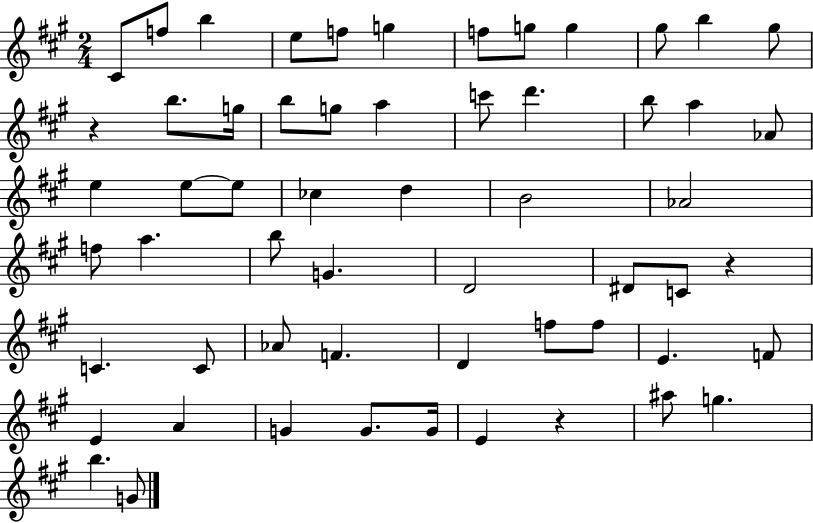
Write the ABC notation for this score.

X:1
T:
M:2/4
L:1/8
K:A
C =f b2 | e =f =g2 | =f =g =g2 | g b2 g |
z2 b3/2 =g/2 | b =g a2 | =c' d'3 | b a2 _A |
e2 e- e | _c2 d2 | B4 | _A4 |
=f a3 | b =G3 | D4 | ^D =C z2 |
=C3 =C | _A =F3 | D2 =f =f | E3 =F |
E2 A2 | =G2 =G3/2 =G/2 | E2 z2 | ^a =g3 |
b3 =G |]